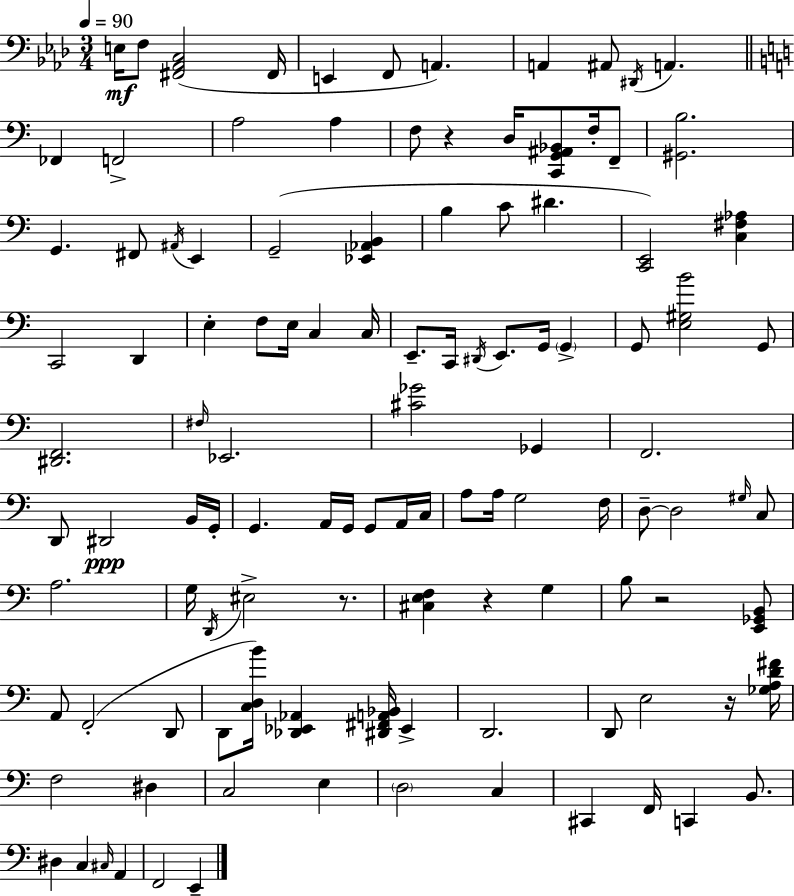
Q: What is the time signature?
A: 3/4